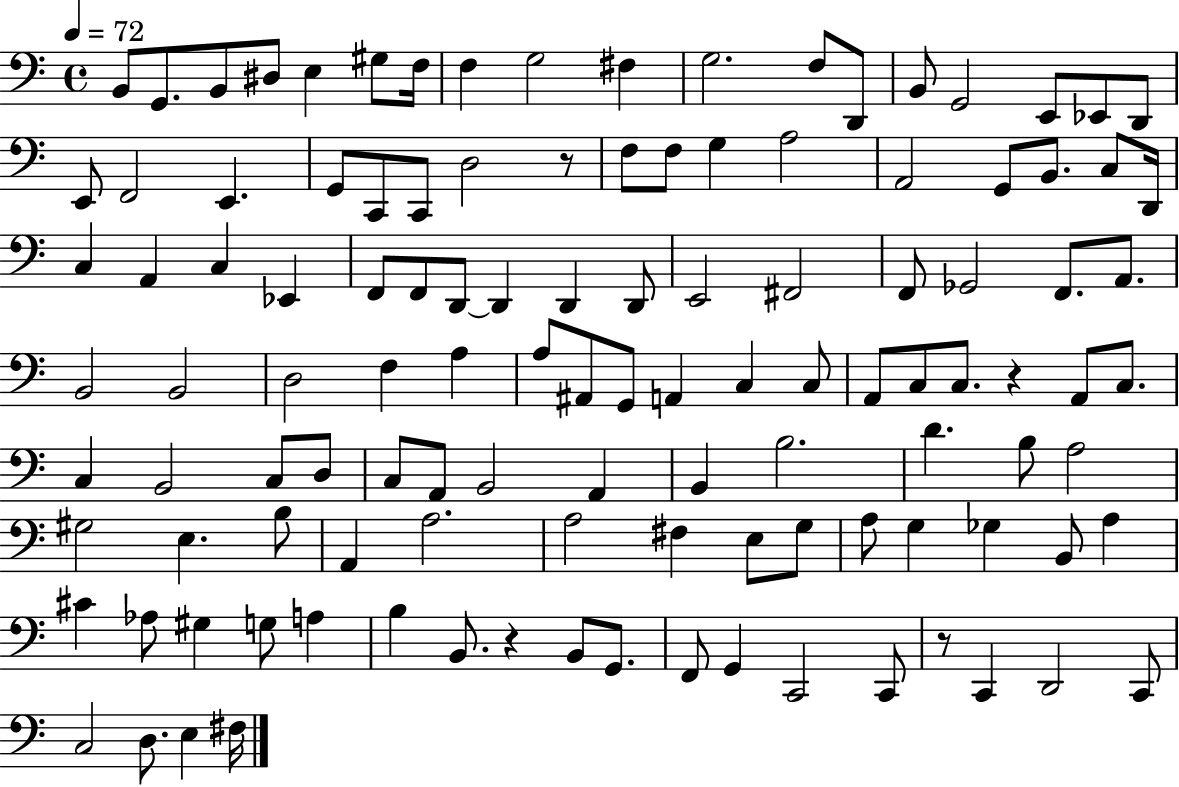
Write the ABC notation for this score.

X:1
T:
M:C
L:1/8
Q:1/4=72
K:C clef=bass
B,, G,,3/2 B,, ^D, E,2 ^G, F,/2 | F,2 G,4 ^F,2 | G,6 F, D,, | B,, G,,4 E,, _E,, D,, |
E,, F,,4 E,,3 | G,, C,, C,, D,4 z | F, F, G,2 A,4 | A,,4 G,, B,,3/2 C, D,,/2 |
C,2 A,,2 C,2 _E,,2 | F,, F,, D,,- D,,2 D,,2 D,, | E,,4 ^F,,4 | F,, _G,,4 F,,3/2 A,,3/2 |
B,,4 B,,4 | D,4 F,2 A,2 | A, ^A,, G,, =A,,2 C,2 C, | A,, C, C,3/2 z2 A,, C,3/2 |
C,2 B,,4 C, D, | C, A,, B,,4 A,,2 | B,,2 B,6 | D3 B, A,4 |
^G,4 E,3 B, | A,,2 A,6 | A,4 ^F,2 E, G, | A, G,2 _G,2 B,, A,2 |
^C2 _A, ^G,2 =G, =A,2 | B,2 B,,3/2 z2 B,, G,,3/2 | F,, G,,2 C,,4 C,, | z C,,2 D,,4 C,, |
C,4 D,3/2 E,2 ^F,/2 |]